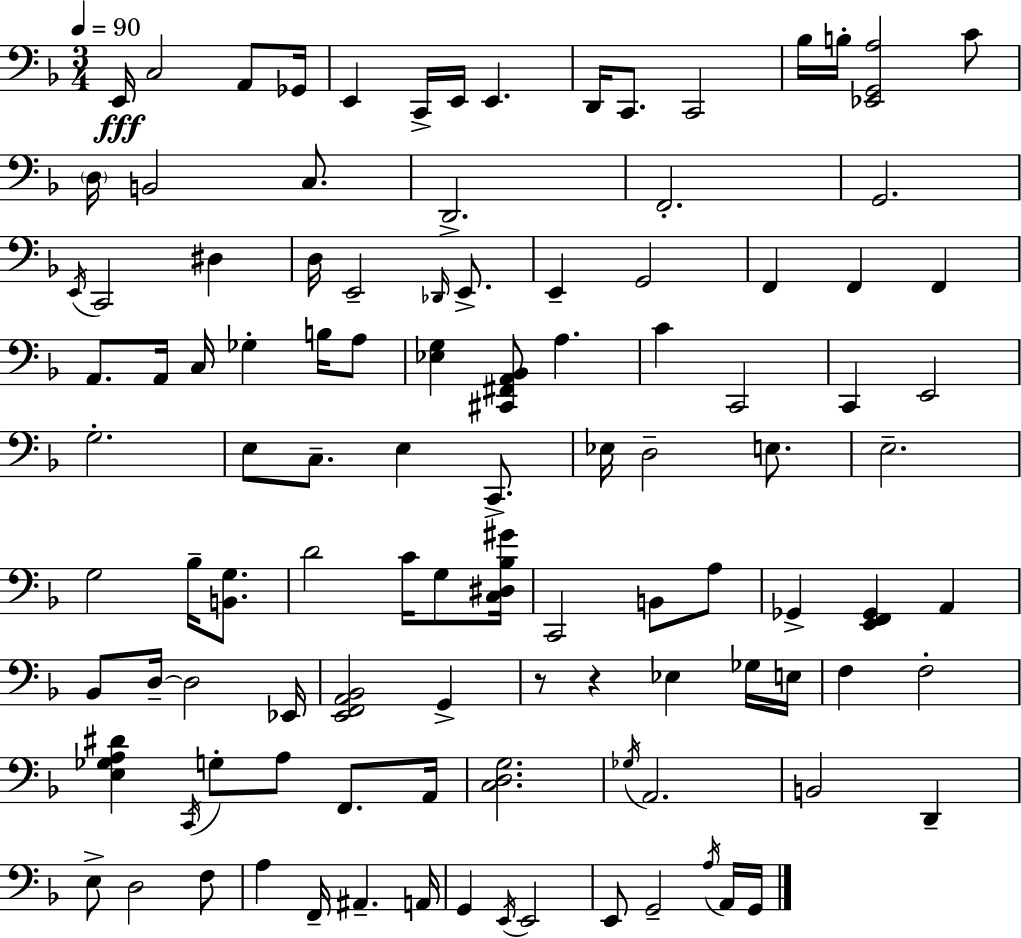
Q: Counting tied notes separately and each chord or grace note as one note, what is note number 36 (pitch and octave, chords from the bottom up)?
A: C3